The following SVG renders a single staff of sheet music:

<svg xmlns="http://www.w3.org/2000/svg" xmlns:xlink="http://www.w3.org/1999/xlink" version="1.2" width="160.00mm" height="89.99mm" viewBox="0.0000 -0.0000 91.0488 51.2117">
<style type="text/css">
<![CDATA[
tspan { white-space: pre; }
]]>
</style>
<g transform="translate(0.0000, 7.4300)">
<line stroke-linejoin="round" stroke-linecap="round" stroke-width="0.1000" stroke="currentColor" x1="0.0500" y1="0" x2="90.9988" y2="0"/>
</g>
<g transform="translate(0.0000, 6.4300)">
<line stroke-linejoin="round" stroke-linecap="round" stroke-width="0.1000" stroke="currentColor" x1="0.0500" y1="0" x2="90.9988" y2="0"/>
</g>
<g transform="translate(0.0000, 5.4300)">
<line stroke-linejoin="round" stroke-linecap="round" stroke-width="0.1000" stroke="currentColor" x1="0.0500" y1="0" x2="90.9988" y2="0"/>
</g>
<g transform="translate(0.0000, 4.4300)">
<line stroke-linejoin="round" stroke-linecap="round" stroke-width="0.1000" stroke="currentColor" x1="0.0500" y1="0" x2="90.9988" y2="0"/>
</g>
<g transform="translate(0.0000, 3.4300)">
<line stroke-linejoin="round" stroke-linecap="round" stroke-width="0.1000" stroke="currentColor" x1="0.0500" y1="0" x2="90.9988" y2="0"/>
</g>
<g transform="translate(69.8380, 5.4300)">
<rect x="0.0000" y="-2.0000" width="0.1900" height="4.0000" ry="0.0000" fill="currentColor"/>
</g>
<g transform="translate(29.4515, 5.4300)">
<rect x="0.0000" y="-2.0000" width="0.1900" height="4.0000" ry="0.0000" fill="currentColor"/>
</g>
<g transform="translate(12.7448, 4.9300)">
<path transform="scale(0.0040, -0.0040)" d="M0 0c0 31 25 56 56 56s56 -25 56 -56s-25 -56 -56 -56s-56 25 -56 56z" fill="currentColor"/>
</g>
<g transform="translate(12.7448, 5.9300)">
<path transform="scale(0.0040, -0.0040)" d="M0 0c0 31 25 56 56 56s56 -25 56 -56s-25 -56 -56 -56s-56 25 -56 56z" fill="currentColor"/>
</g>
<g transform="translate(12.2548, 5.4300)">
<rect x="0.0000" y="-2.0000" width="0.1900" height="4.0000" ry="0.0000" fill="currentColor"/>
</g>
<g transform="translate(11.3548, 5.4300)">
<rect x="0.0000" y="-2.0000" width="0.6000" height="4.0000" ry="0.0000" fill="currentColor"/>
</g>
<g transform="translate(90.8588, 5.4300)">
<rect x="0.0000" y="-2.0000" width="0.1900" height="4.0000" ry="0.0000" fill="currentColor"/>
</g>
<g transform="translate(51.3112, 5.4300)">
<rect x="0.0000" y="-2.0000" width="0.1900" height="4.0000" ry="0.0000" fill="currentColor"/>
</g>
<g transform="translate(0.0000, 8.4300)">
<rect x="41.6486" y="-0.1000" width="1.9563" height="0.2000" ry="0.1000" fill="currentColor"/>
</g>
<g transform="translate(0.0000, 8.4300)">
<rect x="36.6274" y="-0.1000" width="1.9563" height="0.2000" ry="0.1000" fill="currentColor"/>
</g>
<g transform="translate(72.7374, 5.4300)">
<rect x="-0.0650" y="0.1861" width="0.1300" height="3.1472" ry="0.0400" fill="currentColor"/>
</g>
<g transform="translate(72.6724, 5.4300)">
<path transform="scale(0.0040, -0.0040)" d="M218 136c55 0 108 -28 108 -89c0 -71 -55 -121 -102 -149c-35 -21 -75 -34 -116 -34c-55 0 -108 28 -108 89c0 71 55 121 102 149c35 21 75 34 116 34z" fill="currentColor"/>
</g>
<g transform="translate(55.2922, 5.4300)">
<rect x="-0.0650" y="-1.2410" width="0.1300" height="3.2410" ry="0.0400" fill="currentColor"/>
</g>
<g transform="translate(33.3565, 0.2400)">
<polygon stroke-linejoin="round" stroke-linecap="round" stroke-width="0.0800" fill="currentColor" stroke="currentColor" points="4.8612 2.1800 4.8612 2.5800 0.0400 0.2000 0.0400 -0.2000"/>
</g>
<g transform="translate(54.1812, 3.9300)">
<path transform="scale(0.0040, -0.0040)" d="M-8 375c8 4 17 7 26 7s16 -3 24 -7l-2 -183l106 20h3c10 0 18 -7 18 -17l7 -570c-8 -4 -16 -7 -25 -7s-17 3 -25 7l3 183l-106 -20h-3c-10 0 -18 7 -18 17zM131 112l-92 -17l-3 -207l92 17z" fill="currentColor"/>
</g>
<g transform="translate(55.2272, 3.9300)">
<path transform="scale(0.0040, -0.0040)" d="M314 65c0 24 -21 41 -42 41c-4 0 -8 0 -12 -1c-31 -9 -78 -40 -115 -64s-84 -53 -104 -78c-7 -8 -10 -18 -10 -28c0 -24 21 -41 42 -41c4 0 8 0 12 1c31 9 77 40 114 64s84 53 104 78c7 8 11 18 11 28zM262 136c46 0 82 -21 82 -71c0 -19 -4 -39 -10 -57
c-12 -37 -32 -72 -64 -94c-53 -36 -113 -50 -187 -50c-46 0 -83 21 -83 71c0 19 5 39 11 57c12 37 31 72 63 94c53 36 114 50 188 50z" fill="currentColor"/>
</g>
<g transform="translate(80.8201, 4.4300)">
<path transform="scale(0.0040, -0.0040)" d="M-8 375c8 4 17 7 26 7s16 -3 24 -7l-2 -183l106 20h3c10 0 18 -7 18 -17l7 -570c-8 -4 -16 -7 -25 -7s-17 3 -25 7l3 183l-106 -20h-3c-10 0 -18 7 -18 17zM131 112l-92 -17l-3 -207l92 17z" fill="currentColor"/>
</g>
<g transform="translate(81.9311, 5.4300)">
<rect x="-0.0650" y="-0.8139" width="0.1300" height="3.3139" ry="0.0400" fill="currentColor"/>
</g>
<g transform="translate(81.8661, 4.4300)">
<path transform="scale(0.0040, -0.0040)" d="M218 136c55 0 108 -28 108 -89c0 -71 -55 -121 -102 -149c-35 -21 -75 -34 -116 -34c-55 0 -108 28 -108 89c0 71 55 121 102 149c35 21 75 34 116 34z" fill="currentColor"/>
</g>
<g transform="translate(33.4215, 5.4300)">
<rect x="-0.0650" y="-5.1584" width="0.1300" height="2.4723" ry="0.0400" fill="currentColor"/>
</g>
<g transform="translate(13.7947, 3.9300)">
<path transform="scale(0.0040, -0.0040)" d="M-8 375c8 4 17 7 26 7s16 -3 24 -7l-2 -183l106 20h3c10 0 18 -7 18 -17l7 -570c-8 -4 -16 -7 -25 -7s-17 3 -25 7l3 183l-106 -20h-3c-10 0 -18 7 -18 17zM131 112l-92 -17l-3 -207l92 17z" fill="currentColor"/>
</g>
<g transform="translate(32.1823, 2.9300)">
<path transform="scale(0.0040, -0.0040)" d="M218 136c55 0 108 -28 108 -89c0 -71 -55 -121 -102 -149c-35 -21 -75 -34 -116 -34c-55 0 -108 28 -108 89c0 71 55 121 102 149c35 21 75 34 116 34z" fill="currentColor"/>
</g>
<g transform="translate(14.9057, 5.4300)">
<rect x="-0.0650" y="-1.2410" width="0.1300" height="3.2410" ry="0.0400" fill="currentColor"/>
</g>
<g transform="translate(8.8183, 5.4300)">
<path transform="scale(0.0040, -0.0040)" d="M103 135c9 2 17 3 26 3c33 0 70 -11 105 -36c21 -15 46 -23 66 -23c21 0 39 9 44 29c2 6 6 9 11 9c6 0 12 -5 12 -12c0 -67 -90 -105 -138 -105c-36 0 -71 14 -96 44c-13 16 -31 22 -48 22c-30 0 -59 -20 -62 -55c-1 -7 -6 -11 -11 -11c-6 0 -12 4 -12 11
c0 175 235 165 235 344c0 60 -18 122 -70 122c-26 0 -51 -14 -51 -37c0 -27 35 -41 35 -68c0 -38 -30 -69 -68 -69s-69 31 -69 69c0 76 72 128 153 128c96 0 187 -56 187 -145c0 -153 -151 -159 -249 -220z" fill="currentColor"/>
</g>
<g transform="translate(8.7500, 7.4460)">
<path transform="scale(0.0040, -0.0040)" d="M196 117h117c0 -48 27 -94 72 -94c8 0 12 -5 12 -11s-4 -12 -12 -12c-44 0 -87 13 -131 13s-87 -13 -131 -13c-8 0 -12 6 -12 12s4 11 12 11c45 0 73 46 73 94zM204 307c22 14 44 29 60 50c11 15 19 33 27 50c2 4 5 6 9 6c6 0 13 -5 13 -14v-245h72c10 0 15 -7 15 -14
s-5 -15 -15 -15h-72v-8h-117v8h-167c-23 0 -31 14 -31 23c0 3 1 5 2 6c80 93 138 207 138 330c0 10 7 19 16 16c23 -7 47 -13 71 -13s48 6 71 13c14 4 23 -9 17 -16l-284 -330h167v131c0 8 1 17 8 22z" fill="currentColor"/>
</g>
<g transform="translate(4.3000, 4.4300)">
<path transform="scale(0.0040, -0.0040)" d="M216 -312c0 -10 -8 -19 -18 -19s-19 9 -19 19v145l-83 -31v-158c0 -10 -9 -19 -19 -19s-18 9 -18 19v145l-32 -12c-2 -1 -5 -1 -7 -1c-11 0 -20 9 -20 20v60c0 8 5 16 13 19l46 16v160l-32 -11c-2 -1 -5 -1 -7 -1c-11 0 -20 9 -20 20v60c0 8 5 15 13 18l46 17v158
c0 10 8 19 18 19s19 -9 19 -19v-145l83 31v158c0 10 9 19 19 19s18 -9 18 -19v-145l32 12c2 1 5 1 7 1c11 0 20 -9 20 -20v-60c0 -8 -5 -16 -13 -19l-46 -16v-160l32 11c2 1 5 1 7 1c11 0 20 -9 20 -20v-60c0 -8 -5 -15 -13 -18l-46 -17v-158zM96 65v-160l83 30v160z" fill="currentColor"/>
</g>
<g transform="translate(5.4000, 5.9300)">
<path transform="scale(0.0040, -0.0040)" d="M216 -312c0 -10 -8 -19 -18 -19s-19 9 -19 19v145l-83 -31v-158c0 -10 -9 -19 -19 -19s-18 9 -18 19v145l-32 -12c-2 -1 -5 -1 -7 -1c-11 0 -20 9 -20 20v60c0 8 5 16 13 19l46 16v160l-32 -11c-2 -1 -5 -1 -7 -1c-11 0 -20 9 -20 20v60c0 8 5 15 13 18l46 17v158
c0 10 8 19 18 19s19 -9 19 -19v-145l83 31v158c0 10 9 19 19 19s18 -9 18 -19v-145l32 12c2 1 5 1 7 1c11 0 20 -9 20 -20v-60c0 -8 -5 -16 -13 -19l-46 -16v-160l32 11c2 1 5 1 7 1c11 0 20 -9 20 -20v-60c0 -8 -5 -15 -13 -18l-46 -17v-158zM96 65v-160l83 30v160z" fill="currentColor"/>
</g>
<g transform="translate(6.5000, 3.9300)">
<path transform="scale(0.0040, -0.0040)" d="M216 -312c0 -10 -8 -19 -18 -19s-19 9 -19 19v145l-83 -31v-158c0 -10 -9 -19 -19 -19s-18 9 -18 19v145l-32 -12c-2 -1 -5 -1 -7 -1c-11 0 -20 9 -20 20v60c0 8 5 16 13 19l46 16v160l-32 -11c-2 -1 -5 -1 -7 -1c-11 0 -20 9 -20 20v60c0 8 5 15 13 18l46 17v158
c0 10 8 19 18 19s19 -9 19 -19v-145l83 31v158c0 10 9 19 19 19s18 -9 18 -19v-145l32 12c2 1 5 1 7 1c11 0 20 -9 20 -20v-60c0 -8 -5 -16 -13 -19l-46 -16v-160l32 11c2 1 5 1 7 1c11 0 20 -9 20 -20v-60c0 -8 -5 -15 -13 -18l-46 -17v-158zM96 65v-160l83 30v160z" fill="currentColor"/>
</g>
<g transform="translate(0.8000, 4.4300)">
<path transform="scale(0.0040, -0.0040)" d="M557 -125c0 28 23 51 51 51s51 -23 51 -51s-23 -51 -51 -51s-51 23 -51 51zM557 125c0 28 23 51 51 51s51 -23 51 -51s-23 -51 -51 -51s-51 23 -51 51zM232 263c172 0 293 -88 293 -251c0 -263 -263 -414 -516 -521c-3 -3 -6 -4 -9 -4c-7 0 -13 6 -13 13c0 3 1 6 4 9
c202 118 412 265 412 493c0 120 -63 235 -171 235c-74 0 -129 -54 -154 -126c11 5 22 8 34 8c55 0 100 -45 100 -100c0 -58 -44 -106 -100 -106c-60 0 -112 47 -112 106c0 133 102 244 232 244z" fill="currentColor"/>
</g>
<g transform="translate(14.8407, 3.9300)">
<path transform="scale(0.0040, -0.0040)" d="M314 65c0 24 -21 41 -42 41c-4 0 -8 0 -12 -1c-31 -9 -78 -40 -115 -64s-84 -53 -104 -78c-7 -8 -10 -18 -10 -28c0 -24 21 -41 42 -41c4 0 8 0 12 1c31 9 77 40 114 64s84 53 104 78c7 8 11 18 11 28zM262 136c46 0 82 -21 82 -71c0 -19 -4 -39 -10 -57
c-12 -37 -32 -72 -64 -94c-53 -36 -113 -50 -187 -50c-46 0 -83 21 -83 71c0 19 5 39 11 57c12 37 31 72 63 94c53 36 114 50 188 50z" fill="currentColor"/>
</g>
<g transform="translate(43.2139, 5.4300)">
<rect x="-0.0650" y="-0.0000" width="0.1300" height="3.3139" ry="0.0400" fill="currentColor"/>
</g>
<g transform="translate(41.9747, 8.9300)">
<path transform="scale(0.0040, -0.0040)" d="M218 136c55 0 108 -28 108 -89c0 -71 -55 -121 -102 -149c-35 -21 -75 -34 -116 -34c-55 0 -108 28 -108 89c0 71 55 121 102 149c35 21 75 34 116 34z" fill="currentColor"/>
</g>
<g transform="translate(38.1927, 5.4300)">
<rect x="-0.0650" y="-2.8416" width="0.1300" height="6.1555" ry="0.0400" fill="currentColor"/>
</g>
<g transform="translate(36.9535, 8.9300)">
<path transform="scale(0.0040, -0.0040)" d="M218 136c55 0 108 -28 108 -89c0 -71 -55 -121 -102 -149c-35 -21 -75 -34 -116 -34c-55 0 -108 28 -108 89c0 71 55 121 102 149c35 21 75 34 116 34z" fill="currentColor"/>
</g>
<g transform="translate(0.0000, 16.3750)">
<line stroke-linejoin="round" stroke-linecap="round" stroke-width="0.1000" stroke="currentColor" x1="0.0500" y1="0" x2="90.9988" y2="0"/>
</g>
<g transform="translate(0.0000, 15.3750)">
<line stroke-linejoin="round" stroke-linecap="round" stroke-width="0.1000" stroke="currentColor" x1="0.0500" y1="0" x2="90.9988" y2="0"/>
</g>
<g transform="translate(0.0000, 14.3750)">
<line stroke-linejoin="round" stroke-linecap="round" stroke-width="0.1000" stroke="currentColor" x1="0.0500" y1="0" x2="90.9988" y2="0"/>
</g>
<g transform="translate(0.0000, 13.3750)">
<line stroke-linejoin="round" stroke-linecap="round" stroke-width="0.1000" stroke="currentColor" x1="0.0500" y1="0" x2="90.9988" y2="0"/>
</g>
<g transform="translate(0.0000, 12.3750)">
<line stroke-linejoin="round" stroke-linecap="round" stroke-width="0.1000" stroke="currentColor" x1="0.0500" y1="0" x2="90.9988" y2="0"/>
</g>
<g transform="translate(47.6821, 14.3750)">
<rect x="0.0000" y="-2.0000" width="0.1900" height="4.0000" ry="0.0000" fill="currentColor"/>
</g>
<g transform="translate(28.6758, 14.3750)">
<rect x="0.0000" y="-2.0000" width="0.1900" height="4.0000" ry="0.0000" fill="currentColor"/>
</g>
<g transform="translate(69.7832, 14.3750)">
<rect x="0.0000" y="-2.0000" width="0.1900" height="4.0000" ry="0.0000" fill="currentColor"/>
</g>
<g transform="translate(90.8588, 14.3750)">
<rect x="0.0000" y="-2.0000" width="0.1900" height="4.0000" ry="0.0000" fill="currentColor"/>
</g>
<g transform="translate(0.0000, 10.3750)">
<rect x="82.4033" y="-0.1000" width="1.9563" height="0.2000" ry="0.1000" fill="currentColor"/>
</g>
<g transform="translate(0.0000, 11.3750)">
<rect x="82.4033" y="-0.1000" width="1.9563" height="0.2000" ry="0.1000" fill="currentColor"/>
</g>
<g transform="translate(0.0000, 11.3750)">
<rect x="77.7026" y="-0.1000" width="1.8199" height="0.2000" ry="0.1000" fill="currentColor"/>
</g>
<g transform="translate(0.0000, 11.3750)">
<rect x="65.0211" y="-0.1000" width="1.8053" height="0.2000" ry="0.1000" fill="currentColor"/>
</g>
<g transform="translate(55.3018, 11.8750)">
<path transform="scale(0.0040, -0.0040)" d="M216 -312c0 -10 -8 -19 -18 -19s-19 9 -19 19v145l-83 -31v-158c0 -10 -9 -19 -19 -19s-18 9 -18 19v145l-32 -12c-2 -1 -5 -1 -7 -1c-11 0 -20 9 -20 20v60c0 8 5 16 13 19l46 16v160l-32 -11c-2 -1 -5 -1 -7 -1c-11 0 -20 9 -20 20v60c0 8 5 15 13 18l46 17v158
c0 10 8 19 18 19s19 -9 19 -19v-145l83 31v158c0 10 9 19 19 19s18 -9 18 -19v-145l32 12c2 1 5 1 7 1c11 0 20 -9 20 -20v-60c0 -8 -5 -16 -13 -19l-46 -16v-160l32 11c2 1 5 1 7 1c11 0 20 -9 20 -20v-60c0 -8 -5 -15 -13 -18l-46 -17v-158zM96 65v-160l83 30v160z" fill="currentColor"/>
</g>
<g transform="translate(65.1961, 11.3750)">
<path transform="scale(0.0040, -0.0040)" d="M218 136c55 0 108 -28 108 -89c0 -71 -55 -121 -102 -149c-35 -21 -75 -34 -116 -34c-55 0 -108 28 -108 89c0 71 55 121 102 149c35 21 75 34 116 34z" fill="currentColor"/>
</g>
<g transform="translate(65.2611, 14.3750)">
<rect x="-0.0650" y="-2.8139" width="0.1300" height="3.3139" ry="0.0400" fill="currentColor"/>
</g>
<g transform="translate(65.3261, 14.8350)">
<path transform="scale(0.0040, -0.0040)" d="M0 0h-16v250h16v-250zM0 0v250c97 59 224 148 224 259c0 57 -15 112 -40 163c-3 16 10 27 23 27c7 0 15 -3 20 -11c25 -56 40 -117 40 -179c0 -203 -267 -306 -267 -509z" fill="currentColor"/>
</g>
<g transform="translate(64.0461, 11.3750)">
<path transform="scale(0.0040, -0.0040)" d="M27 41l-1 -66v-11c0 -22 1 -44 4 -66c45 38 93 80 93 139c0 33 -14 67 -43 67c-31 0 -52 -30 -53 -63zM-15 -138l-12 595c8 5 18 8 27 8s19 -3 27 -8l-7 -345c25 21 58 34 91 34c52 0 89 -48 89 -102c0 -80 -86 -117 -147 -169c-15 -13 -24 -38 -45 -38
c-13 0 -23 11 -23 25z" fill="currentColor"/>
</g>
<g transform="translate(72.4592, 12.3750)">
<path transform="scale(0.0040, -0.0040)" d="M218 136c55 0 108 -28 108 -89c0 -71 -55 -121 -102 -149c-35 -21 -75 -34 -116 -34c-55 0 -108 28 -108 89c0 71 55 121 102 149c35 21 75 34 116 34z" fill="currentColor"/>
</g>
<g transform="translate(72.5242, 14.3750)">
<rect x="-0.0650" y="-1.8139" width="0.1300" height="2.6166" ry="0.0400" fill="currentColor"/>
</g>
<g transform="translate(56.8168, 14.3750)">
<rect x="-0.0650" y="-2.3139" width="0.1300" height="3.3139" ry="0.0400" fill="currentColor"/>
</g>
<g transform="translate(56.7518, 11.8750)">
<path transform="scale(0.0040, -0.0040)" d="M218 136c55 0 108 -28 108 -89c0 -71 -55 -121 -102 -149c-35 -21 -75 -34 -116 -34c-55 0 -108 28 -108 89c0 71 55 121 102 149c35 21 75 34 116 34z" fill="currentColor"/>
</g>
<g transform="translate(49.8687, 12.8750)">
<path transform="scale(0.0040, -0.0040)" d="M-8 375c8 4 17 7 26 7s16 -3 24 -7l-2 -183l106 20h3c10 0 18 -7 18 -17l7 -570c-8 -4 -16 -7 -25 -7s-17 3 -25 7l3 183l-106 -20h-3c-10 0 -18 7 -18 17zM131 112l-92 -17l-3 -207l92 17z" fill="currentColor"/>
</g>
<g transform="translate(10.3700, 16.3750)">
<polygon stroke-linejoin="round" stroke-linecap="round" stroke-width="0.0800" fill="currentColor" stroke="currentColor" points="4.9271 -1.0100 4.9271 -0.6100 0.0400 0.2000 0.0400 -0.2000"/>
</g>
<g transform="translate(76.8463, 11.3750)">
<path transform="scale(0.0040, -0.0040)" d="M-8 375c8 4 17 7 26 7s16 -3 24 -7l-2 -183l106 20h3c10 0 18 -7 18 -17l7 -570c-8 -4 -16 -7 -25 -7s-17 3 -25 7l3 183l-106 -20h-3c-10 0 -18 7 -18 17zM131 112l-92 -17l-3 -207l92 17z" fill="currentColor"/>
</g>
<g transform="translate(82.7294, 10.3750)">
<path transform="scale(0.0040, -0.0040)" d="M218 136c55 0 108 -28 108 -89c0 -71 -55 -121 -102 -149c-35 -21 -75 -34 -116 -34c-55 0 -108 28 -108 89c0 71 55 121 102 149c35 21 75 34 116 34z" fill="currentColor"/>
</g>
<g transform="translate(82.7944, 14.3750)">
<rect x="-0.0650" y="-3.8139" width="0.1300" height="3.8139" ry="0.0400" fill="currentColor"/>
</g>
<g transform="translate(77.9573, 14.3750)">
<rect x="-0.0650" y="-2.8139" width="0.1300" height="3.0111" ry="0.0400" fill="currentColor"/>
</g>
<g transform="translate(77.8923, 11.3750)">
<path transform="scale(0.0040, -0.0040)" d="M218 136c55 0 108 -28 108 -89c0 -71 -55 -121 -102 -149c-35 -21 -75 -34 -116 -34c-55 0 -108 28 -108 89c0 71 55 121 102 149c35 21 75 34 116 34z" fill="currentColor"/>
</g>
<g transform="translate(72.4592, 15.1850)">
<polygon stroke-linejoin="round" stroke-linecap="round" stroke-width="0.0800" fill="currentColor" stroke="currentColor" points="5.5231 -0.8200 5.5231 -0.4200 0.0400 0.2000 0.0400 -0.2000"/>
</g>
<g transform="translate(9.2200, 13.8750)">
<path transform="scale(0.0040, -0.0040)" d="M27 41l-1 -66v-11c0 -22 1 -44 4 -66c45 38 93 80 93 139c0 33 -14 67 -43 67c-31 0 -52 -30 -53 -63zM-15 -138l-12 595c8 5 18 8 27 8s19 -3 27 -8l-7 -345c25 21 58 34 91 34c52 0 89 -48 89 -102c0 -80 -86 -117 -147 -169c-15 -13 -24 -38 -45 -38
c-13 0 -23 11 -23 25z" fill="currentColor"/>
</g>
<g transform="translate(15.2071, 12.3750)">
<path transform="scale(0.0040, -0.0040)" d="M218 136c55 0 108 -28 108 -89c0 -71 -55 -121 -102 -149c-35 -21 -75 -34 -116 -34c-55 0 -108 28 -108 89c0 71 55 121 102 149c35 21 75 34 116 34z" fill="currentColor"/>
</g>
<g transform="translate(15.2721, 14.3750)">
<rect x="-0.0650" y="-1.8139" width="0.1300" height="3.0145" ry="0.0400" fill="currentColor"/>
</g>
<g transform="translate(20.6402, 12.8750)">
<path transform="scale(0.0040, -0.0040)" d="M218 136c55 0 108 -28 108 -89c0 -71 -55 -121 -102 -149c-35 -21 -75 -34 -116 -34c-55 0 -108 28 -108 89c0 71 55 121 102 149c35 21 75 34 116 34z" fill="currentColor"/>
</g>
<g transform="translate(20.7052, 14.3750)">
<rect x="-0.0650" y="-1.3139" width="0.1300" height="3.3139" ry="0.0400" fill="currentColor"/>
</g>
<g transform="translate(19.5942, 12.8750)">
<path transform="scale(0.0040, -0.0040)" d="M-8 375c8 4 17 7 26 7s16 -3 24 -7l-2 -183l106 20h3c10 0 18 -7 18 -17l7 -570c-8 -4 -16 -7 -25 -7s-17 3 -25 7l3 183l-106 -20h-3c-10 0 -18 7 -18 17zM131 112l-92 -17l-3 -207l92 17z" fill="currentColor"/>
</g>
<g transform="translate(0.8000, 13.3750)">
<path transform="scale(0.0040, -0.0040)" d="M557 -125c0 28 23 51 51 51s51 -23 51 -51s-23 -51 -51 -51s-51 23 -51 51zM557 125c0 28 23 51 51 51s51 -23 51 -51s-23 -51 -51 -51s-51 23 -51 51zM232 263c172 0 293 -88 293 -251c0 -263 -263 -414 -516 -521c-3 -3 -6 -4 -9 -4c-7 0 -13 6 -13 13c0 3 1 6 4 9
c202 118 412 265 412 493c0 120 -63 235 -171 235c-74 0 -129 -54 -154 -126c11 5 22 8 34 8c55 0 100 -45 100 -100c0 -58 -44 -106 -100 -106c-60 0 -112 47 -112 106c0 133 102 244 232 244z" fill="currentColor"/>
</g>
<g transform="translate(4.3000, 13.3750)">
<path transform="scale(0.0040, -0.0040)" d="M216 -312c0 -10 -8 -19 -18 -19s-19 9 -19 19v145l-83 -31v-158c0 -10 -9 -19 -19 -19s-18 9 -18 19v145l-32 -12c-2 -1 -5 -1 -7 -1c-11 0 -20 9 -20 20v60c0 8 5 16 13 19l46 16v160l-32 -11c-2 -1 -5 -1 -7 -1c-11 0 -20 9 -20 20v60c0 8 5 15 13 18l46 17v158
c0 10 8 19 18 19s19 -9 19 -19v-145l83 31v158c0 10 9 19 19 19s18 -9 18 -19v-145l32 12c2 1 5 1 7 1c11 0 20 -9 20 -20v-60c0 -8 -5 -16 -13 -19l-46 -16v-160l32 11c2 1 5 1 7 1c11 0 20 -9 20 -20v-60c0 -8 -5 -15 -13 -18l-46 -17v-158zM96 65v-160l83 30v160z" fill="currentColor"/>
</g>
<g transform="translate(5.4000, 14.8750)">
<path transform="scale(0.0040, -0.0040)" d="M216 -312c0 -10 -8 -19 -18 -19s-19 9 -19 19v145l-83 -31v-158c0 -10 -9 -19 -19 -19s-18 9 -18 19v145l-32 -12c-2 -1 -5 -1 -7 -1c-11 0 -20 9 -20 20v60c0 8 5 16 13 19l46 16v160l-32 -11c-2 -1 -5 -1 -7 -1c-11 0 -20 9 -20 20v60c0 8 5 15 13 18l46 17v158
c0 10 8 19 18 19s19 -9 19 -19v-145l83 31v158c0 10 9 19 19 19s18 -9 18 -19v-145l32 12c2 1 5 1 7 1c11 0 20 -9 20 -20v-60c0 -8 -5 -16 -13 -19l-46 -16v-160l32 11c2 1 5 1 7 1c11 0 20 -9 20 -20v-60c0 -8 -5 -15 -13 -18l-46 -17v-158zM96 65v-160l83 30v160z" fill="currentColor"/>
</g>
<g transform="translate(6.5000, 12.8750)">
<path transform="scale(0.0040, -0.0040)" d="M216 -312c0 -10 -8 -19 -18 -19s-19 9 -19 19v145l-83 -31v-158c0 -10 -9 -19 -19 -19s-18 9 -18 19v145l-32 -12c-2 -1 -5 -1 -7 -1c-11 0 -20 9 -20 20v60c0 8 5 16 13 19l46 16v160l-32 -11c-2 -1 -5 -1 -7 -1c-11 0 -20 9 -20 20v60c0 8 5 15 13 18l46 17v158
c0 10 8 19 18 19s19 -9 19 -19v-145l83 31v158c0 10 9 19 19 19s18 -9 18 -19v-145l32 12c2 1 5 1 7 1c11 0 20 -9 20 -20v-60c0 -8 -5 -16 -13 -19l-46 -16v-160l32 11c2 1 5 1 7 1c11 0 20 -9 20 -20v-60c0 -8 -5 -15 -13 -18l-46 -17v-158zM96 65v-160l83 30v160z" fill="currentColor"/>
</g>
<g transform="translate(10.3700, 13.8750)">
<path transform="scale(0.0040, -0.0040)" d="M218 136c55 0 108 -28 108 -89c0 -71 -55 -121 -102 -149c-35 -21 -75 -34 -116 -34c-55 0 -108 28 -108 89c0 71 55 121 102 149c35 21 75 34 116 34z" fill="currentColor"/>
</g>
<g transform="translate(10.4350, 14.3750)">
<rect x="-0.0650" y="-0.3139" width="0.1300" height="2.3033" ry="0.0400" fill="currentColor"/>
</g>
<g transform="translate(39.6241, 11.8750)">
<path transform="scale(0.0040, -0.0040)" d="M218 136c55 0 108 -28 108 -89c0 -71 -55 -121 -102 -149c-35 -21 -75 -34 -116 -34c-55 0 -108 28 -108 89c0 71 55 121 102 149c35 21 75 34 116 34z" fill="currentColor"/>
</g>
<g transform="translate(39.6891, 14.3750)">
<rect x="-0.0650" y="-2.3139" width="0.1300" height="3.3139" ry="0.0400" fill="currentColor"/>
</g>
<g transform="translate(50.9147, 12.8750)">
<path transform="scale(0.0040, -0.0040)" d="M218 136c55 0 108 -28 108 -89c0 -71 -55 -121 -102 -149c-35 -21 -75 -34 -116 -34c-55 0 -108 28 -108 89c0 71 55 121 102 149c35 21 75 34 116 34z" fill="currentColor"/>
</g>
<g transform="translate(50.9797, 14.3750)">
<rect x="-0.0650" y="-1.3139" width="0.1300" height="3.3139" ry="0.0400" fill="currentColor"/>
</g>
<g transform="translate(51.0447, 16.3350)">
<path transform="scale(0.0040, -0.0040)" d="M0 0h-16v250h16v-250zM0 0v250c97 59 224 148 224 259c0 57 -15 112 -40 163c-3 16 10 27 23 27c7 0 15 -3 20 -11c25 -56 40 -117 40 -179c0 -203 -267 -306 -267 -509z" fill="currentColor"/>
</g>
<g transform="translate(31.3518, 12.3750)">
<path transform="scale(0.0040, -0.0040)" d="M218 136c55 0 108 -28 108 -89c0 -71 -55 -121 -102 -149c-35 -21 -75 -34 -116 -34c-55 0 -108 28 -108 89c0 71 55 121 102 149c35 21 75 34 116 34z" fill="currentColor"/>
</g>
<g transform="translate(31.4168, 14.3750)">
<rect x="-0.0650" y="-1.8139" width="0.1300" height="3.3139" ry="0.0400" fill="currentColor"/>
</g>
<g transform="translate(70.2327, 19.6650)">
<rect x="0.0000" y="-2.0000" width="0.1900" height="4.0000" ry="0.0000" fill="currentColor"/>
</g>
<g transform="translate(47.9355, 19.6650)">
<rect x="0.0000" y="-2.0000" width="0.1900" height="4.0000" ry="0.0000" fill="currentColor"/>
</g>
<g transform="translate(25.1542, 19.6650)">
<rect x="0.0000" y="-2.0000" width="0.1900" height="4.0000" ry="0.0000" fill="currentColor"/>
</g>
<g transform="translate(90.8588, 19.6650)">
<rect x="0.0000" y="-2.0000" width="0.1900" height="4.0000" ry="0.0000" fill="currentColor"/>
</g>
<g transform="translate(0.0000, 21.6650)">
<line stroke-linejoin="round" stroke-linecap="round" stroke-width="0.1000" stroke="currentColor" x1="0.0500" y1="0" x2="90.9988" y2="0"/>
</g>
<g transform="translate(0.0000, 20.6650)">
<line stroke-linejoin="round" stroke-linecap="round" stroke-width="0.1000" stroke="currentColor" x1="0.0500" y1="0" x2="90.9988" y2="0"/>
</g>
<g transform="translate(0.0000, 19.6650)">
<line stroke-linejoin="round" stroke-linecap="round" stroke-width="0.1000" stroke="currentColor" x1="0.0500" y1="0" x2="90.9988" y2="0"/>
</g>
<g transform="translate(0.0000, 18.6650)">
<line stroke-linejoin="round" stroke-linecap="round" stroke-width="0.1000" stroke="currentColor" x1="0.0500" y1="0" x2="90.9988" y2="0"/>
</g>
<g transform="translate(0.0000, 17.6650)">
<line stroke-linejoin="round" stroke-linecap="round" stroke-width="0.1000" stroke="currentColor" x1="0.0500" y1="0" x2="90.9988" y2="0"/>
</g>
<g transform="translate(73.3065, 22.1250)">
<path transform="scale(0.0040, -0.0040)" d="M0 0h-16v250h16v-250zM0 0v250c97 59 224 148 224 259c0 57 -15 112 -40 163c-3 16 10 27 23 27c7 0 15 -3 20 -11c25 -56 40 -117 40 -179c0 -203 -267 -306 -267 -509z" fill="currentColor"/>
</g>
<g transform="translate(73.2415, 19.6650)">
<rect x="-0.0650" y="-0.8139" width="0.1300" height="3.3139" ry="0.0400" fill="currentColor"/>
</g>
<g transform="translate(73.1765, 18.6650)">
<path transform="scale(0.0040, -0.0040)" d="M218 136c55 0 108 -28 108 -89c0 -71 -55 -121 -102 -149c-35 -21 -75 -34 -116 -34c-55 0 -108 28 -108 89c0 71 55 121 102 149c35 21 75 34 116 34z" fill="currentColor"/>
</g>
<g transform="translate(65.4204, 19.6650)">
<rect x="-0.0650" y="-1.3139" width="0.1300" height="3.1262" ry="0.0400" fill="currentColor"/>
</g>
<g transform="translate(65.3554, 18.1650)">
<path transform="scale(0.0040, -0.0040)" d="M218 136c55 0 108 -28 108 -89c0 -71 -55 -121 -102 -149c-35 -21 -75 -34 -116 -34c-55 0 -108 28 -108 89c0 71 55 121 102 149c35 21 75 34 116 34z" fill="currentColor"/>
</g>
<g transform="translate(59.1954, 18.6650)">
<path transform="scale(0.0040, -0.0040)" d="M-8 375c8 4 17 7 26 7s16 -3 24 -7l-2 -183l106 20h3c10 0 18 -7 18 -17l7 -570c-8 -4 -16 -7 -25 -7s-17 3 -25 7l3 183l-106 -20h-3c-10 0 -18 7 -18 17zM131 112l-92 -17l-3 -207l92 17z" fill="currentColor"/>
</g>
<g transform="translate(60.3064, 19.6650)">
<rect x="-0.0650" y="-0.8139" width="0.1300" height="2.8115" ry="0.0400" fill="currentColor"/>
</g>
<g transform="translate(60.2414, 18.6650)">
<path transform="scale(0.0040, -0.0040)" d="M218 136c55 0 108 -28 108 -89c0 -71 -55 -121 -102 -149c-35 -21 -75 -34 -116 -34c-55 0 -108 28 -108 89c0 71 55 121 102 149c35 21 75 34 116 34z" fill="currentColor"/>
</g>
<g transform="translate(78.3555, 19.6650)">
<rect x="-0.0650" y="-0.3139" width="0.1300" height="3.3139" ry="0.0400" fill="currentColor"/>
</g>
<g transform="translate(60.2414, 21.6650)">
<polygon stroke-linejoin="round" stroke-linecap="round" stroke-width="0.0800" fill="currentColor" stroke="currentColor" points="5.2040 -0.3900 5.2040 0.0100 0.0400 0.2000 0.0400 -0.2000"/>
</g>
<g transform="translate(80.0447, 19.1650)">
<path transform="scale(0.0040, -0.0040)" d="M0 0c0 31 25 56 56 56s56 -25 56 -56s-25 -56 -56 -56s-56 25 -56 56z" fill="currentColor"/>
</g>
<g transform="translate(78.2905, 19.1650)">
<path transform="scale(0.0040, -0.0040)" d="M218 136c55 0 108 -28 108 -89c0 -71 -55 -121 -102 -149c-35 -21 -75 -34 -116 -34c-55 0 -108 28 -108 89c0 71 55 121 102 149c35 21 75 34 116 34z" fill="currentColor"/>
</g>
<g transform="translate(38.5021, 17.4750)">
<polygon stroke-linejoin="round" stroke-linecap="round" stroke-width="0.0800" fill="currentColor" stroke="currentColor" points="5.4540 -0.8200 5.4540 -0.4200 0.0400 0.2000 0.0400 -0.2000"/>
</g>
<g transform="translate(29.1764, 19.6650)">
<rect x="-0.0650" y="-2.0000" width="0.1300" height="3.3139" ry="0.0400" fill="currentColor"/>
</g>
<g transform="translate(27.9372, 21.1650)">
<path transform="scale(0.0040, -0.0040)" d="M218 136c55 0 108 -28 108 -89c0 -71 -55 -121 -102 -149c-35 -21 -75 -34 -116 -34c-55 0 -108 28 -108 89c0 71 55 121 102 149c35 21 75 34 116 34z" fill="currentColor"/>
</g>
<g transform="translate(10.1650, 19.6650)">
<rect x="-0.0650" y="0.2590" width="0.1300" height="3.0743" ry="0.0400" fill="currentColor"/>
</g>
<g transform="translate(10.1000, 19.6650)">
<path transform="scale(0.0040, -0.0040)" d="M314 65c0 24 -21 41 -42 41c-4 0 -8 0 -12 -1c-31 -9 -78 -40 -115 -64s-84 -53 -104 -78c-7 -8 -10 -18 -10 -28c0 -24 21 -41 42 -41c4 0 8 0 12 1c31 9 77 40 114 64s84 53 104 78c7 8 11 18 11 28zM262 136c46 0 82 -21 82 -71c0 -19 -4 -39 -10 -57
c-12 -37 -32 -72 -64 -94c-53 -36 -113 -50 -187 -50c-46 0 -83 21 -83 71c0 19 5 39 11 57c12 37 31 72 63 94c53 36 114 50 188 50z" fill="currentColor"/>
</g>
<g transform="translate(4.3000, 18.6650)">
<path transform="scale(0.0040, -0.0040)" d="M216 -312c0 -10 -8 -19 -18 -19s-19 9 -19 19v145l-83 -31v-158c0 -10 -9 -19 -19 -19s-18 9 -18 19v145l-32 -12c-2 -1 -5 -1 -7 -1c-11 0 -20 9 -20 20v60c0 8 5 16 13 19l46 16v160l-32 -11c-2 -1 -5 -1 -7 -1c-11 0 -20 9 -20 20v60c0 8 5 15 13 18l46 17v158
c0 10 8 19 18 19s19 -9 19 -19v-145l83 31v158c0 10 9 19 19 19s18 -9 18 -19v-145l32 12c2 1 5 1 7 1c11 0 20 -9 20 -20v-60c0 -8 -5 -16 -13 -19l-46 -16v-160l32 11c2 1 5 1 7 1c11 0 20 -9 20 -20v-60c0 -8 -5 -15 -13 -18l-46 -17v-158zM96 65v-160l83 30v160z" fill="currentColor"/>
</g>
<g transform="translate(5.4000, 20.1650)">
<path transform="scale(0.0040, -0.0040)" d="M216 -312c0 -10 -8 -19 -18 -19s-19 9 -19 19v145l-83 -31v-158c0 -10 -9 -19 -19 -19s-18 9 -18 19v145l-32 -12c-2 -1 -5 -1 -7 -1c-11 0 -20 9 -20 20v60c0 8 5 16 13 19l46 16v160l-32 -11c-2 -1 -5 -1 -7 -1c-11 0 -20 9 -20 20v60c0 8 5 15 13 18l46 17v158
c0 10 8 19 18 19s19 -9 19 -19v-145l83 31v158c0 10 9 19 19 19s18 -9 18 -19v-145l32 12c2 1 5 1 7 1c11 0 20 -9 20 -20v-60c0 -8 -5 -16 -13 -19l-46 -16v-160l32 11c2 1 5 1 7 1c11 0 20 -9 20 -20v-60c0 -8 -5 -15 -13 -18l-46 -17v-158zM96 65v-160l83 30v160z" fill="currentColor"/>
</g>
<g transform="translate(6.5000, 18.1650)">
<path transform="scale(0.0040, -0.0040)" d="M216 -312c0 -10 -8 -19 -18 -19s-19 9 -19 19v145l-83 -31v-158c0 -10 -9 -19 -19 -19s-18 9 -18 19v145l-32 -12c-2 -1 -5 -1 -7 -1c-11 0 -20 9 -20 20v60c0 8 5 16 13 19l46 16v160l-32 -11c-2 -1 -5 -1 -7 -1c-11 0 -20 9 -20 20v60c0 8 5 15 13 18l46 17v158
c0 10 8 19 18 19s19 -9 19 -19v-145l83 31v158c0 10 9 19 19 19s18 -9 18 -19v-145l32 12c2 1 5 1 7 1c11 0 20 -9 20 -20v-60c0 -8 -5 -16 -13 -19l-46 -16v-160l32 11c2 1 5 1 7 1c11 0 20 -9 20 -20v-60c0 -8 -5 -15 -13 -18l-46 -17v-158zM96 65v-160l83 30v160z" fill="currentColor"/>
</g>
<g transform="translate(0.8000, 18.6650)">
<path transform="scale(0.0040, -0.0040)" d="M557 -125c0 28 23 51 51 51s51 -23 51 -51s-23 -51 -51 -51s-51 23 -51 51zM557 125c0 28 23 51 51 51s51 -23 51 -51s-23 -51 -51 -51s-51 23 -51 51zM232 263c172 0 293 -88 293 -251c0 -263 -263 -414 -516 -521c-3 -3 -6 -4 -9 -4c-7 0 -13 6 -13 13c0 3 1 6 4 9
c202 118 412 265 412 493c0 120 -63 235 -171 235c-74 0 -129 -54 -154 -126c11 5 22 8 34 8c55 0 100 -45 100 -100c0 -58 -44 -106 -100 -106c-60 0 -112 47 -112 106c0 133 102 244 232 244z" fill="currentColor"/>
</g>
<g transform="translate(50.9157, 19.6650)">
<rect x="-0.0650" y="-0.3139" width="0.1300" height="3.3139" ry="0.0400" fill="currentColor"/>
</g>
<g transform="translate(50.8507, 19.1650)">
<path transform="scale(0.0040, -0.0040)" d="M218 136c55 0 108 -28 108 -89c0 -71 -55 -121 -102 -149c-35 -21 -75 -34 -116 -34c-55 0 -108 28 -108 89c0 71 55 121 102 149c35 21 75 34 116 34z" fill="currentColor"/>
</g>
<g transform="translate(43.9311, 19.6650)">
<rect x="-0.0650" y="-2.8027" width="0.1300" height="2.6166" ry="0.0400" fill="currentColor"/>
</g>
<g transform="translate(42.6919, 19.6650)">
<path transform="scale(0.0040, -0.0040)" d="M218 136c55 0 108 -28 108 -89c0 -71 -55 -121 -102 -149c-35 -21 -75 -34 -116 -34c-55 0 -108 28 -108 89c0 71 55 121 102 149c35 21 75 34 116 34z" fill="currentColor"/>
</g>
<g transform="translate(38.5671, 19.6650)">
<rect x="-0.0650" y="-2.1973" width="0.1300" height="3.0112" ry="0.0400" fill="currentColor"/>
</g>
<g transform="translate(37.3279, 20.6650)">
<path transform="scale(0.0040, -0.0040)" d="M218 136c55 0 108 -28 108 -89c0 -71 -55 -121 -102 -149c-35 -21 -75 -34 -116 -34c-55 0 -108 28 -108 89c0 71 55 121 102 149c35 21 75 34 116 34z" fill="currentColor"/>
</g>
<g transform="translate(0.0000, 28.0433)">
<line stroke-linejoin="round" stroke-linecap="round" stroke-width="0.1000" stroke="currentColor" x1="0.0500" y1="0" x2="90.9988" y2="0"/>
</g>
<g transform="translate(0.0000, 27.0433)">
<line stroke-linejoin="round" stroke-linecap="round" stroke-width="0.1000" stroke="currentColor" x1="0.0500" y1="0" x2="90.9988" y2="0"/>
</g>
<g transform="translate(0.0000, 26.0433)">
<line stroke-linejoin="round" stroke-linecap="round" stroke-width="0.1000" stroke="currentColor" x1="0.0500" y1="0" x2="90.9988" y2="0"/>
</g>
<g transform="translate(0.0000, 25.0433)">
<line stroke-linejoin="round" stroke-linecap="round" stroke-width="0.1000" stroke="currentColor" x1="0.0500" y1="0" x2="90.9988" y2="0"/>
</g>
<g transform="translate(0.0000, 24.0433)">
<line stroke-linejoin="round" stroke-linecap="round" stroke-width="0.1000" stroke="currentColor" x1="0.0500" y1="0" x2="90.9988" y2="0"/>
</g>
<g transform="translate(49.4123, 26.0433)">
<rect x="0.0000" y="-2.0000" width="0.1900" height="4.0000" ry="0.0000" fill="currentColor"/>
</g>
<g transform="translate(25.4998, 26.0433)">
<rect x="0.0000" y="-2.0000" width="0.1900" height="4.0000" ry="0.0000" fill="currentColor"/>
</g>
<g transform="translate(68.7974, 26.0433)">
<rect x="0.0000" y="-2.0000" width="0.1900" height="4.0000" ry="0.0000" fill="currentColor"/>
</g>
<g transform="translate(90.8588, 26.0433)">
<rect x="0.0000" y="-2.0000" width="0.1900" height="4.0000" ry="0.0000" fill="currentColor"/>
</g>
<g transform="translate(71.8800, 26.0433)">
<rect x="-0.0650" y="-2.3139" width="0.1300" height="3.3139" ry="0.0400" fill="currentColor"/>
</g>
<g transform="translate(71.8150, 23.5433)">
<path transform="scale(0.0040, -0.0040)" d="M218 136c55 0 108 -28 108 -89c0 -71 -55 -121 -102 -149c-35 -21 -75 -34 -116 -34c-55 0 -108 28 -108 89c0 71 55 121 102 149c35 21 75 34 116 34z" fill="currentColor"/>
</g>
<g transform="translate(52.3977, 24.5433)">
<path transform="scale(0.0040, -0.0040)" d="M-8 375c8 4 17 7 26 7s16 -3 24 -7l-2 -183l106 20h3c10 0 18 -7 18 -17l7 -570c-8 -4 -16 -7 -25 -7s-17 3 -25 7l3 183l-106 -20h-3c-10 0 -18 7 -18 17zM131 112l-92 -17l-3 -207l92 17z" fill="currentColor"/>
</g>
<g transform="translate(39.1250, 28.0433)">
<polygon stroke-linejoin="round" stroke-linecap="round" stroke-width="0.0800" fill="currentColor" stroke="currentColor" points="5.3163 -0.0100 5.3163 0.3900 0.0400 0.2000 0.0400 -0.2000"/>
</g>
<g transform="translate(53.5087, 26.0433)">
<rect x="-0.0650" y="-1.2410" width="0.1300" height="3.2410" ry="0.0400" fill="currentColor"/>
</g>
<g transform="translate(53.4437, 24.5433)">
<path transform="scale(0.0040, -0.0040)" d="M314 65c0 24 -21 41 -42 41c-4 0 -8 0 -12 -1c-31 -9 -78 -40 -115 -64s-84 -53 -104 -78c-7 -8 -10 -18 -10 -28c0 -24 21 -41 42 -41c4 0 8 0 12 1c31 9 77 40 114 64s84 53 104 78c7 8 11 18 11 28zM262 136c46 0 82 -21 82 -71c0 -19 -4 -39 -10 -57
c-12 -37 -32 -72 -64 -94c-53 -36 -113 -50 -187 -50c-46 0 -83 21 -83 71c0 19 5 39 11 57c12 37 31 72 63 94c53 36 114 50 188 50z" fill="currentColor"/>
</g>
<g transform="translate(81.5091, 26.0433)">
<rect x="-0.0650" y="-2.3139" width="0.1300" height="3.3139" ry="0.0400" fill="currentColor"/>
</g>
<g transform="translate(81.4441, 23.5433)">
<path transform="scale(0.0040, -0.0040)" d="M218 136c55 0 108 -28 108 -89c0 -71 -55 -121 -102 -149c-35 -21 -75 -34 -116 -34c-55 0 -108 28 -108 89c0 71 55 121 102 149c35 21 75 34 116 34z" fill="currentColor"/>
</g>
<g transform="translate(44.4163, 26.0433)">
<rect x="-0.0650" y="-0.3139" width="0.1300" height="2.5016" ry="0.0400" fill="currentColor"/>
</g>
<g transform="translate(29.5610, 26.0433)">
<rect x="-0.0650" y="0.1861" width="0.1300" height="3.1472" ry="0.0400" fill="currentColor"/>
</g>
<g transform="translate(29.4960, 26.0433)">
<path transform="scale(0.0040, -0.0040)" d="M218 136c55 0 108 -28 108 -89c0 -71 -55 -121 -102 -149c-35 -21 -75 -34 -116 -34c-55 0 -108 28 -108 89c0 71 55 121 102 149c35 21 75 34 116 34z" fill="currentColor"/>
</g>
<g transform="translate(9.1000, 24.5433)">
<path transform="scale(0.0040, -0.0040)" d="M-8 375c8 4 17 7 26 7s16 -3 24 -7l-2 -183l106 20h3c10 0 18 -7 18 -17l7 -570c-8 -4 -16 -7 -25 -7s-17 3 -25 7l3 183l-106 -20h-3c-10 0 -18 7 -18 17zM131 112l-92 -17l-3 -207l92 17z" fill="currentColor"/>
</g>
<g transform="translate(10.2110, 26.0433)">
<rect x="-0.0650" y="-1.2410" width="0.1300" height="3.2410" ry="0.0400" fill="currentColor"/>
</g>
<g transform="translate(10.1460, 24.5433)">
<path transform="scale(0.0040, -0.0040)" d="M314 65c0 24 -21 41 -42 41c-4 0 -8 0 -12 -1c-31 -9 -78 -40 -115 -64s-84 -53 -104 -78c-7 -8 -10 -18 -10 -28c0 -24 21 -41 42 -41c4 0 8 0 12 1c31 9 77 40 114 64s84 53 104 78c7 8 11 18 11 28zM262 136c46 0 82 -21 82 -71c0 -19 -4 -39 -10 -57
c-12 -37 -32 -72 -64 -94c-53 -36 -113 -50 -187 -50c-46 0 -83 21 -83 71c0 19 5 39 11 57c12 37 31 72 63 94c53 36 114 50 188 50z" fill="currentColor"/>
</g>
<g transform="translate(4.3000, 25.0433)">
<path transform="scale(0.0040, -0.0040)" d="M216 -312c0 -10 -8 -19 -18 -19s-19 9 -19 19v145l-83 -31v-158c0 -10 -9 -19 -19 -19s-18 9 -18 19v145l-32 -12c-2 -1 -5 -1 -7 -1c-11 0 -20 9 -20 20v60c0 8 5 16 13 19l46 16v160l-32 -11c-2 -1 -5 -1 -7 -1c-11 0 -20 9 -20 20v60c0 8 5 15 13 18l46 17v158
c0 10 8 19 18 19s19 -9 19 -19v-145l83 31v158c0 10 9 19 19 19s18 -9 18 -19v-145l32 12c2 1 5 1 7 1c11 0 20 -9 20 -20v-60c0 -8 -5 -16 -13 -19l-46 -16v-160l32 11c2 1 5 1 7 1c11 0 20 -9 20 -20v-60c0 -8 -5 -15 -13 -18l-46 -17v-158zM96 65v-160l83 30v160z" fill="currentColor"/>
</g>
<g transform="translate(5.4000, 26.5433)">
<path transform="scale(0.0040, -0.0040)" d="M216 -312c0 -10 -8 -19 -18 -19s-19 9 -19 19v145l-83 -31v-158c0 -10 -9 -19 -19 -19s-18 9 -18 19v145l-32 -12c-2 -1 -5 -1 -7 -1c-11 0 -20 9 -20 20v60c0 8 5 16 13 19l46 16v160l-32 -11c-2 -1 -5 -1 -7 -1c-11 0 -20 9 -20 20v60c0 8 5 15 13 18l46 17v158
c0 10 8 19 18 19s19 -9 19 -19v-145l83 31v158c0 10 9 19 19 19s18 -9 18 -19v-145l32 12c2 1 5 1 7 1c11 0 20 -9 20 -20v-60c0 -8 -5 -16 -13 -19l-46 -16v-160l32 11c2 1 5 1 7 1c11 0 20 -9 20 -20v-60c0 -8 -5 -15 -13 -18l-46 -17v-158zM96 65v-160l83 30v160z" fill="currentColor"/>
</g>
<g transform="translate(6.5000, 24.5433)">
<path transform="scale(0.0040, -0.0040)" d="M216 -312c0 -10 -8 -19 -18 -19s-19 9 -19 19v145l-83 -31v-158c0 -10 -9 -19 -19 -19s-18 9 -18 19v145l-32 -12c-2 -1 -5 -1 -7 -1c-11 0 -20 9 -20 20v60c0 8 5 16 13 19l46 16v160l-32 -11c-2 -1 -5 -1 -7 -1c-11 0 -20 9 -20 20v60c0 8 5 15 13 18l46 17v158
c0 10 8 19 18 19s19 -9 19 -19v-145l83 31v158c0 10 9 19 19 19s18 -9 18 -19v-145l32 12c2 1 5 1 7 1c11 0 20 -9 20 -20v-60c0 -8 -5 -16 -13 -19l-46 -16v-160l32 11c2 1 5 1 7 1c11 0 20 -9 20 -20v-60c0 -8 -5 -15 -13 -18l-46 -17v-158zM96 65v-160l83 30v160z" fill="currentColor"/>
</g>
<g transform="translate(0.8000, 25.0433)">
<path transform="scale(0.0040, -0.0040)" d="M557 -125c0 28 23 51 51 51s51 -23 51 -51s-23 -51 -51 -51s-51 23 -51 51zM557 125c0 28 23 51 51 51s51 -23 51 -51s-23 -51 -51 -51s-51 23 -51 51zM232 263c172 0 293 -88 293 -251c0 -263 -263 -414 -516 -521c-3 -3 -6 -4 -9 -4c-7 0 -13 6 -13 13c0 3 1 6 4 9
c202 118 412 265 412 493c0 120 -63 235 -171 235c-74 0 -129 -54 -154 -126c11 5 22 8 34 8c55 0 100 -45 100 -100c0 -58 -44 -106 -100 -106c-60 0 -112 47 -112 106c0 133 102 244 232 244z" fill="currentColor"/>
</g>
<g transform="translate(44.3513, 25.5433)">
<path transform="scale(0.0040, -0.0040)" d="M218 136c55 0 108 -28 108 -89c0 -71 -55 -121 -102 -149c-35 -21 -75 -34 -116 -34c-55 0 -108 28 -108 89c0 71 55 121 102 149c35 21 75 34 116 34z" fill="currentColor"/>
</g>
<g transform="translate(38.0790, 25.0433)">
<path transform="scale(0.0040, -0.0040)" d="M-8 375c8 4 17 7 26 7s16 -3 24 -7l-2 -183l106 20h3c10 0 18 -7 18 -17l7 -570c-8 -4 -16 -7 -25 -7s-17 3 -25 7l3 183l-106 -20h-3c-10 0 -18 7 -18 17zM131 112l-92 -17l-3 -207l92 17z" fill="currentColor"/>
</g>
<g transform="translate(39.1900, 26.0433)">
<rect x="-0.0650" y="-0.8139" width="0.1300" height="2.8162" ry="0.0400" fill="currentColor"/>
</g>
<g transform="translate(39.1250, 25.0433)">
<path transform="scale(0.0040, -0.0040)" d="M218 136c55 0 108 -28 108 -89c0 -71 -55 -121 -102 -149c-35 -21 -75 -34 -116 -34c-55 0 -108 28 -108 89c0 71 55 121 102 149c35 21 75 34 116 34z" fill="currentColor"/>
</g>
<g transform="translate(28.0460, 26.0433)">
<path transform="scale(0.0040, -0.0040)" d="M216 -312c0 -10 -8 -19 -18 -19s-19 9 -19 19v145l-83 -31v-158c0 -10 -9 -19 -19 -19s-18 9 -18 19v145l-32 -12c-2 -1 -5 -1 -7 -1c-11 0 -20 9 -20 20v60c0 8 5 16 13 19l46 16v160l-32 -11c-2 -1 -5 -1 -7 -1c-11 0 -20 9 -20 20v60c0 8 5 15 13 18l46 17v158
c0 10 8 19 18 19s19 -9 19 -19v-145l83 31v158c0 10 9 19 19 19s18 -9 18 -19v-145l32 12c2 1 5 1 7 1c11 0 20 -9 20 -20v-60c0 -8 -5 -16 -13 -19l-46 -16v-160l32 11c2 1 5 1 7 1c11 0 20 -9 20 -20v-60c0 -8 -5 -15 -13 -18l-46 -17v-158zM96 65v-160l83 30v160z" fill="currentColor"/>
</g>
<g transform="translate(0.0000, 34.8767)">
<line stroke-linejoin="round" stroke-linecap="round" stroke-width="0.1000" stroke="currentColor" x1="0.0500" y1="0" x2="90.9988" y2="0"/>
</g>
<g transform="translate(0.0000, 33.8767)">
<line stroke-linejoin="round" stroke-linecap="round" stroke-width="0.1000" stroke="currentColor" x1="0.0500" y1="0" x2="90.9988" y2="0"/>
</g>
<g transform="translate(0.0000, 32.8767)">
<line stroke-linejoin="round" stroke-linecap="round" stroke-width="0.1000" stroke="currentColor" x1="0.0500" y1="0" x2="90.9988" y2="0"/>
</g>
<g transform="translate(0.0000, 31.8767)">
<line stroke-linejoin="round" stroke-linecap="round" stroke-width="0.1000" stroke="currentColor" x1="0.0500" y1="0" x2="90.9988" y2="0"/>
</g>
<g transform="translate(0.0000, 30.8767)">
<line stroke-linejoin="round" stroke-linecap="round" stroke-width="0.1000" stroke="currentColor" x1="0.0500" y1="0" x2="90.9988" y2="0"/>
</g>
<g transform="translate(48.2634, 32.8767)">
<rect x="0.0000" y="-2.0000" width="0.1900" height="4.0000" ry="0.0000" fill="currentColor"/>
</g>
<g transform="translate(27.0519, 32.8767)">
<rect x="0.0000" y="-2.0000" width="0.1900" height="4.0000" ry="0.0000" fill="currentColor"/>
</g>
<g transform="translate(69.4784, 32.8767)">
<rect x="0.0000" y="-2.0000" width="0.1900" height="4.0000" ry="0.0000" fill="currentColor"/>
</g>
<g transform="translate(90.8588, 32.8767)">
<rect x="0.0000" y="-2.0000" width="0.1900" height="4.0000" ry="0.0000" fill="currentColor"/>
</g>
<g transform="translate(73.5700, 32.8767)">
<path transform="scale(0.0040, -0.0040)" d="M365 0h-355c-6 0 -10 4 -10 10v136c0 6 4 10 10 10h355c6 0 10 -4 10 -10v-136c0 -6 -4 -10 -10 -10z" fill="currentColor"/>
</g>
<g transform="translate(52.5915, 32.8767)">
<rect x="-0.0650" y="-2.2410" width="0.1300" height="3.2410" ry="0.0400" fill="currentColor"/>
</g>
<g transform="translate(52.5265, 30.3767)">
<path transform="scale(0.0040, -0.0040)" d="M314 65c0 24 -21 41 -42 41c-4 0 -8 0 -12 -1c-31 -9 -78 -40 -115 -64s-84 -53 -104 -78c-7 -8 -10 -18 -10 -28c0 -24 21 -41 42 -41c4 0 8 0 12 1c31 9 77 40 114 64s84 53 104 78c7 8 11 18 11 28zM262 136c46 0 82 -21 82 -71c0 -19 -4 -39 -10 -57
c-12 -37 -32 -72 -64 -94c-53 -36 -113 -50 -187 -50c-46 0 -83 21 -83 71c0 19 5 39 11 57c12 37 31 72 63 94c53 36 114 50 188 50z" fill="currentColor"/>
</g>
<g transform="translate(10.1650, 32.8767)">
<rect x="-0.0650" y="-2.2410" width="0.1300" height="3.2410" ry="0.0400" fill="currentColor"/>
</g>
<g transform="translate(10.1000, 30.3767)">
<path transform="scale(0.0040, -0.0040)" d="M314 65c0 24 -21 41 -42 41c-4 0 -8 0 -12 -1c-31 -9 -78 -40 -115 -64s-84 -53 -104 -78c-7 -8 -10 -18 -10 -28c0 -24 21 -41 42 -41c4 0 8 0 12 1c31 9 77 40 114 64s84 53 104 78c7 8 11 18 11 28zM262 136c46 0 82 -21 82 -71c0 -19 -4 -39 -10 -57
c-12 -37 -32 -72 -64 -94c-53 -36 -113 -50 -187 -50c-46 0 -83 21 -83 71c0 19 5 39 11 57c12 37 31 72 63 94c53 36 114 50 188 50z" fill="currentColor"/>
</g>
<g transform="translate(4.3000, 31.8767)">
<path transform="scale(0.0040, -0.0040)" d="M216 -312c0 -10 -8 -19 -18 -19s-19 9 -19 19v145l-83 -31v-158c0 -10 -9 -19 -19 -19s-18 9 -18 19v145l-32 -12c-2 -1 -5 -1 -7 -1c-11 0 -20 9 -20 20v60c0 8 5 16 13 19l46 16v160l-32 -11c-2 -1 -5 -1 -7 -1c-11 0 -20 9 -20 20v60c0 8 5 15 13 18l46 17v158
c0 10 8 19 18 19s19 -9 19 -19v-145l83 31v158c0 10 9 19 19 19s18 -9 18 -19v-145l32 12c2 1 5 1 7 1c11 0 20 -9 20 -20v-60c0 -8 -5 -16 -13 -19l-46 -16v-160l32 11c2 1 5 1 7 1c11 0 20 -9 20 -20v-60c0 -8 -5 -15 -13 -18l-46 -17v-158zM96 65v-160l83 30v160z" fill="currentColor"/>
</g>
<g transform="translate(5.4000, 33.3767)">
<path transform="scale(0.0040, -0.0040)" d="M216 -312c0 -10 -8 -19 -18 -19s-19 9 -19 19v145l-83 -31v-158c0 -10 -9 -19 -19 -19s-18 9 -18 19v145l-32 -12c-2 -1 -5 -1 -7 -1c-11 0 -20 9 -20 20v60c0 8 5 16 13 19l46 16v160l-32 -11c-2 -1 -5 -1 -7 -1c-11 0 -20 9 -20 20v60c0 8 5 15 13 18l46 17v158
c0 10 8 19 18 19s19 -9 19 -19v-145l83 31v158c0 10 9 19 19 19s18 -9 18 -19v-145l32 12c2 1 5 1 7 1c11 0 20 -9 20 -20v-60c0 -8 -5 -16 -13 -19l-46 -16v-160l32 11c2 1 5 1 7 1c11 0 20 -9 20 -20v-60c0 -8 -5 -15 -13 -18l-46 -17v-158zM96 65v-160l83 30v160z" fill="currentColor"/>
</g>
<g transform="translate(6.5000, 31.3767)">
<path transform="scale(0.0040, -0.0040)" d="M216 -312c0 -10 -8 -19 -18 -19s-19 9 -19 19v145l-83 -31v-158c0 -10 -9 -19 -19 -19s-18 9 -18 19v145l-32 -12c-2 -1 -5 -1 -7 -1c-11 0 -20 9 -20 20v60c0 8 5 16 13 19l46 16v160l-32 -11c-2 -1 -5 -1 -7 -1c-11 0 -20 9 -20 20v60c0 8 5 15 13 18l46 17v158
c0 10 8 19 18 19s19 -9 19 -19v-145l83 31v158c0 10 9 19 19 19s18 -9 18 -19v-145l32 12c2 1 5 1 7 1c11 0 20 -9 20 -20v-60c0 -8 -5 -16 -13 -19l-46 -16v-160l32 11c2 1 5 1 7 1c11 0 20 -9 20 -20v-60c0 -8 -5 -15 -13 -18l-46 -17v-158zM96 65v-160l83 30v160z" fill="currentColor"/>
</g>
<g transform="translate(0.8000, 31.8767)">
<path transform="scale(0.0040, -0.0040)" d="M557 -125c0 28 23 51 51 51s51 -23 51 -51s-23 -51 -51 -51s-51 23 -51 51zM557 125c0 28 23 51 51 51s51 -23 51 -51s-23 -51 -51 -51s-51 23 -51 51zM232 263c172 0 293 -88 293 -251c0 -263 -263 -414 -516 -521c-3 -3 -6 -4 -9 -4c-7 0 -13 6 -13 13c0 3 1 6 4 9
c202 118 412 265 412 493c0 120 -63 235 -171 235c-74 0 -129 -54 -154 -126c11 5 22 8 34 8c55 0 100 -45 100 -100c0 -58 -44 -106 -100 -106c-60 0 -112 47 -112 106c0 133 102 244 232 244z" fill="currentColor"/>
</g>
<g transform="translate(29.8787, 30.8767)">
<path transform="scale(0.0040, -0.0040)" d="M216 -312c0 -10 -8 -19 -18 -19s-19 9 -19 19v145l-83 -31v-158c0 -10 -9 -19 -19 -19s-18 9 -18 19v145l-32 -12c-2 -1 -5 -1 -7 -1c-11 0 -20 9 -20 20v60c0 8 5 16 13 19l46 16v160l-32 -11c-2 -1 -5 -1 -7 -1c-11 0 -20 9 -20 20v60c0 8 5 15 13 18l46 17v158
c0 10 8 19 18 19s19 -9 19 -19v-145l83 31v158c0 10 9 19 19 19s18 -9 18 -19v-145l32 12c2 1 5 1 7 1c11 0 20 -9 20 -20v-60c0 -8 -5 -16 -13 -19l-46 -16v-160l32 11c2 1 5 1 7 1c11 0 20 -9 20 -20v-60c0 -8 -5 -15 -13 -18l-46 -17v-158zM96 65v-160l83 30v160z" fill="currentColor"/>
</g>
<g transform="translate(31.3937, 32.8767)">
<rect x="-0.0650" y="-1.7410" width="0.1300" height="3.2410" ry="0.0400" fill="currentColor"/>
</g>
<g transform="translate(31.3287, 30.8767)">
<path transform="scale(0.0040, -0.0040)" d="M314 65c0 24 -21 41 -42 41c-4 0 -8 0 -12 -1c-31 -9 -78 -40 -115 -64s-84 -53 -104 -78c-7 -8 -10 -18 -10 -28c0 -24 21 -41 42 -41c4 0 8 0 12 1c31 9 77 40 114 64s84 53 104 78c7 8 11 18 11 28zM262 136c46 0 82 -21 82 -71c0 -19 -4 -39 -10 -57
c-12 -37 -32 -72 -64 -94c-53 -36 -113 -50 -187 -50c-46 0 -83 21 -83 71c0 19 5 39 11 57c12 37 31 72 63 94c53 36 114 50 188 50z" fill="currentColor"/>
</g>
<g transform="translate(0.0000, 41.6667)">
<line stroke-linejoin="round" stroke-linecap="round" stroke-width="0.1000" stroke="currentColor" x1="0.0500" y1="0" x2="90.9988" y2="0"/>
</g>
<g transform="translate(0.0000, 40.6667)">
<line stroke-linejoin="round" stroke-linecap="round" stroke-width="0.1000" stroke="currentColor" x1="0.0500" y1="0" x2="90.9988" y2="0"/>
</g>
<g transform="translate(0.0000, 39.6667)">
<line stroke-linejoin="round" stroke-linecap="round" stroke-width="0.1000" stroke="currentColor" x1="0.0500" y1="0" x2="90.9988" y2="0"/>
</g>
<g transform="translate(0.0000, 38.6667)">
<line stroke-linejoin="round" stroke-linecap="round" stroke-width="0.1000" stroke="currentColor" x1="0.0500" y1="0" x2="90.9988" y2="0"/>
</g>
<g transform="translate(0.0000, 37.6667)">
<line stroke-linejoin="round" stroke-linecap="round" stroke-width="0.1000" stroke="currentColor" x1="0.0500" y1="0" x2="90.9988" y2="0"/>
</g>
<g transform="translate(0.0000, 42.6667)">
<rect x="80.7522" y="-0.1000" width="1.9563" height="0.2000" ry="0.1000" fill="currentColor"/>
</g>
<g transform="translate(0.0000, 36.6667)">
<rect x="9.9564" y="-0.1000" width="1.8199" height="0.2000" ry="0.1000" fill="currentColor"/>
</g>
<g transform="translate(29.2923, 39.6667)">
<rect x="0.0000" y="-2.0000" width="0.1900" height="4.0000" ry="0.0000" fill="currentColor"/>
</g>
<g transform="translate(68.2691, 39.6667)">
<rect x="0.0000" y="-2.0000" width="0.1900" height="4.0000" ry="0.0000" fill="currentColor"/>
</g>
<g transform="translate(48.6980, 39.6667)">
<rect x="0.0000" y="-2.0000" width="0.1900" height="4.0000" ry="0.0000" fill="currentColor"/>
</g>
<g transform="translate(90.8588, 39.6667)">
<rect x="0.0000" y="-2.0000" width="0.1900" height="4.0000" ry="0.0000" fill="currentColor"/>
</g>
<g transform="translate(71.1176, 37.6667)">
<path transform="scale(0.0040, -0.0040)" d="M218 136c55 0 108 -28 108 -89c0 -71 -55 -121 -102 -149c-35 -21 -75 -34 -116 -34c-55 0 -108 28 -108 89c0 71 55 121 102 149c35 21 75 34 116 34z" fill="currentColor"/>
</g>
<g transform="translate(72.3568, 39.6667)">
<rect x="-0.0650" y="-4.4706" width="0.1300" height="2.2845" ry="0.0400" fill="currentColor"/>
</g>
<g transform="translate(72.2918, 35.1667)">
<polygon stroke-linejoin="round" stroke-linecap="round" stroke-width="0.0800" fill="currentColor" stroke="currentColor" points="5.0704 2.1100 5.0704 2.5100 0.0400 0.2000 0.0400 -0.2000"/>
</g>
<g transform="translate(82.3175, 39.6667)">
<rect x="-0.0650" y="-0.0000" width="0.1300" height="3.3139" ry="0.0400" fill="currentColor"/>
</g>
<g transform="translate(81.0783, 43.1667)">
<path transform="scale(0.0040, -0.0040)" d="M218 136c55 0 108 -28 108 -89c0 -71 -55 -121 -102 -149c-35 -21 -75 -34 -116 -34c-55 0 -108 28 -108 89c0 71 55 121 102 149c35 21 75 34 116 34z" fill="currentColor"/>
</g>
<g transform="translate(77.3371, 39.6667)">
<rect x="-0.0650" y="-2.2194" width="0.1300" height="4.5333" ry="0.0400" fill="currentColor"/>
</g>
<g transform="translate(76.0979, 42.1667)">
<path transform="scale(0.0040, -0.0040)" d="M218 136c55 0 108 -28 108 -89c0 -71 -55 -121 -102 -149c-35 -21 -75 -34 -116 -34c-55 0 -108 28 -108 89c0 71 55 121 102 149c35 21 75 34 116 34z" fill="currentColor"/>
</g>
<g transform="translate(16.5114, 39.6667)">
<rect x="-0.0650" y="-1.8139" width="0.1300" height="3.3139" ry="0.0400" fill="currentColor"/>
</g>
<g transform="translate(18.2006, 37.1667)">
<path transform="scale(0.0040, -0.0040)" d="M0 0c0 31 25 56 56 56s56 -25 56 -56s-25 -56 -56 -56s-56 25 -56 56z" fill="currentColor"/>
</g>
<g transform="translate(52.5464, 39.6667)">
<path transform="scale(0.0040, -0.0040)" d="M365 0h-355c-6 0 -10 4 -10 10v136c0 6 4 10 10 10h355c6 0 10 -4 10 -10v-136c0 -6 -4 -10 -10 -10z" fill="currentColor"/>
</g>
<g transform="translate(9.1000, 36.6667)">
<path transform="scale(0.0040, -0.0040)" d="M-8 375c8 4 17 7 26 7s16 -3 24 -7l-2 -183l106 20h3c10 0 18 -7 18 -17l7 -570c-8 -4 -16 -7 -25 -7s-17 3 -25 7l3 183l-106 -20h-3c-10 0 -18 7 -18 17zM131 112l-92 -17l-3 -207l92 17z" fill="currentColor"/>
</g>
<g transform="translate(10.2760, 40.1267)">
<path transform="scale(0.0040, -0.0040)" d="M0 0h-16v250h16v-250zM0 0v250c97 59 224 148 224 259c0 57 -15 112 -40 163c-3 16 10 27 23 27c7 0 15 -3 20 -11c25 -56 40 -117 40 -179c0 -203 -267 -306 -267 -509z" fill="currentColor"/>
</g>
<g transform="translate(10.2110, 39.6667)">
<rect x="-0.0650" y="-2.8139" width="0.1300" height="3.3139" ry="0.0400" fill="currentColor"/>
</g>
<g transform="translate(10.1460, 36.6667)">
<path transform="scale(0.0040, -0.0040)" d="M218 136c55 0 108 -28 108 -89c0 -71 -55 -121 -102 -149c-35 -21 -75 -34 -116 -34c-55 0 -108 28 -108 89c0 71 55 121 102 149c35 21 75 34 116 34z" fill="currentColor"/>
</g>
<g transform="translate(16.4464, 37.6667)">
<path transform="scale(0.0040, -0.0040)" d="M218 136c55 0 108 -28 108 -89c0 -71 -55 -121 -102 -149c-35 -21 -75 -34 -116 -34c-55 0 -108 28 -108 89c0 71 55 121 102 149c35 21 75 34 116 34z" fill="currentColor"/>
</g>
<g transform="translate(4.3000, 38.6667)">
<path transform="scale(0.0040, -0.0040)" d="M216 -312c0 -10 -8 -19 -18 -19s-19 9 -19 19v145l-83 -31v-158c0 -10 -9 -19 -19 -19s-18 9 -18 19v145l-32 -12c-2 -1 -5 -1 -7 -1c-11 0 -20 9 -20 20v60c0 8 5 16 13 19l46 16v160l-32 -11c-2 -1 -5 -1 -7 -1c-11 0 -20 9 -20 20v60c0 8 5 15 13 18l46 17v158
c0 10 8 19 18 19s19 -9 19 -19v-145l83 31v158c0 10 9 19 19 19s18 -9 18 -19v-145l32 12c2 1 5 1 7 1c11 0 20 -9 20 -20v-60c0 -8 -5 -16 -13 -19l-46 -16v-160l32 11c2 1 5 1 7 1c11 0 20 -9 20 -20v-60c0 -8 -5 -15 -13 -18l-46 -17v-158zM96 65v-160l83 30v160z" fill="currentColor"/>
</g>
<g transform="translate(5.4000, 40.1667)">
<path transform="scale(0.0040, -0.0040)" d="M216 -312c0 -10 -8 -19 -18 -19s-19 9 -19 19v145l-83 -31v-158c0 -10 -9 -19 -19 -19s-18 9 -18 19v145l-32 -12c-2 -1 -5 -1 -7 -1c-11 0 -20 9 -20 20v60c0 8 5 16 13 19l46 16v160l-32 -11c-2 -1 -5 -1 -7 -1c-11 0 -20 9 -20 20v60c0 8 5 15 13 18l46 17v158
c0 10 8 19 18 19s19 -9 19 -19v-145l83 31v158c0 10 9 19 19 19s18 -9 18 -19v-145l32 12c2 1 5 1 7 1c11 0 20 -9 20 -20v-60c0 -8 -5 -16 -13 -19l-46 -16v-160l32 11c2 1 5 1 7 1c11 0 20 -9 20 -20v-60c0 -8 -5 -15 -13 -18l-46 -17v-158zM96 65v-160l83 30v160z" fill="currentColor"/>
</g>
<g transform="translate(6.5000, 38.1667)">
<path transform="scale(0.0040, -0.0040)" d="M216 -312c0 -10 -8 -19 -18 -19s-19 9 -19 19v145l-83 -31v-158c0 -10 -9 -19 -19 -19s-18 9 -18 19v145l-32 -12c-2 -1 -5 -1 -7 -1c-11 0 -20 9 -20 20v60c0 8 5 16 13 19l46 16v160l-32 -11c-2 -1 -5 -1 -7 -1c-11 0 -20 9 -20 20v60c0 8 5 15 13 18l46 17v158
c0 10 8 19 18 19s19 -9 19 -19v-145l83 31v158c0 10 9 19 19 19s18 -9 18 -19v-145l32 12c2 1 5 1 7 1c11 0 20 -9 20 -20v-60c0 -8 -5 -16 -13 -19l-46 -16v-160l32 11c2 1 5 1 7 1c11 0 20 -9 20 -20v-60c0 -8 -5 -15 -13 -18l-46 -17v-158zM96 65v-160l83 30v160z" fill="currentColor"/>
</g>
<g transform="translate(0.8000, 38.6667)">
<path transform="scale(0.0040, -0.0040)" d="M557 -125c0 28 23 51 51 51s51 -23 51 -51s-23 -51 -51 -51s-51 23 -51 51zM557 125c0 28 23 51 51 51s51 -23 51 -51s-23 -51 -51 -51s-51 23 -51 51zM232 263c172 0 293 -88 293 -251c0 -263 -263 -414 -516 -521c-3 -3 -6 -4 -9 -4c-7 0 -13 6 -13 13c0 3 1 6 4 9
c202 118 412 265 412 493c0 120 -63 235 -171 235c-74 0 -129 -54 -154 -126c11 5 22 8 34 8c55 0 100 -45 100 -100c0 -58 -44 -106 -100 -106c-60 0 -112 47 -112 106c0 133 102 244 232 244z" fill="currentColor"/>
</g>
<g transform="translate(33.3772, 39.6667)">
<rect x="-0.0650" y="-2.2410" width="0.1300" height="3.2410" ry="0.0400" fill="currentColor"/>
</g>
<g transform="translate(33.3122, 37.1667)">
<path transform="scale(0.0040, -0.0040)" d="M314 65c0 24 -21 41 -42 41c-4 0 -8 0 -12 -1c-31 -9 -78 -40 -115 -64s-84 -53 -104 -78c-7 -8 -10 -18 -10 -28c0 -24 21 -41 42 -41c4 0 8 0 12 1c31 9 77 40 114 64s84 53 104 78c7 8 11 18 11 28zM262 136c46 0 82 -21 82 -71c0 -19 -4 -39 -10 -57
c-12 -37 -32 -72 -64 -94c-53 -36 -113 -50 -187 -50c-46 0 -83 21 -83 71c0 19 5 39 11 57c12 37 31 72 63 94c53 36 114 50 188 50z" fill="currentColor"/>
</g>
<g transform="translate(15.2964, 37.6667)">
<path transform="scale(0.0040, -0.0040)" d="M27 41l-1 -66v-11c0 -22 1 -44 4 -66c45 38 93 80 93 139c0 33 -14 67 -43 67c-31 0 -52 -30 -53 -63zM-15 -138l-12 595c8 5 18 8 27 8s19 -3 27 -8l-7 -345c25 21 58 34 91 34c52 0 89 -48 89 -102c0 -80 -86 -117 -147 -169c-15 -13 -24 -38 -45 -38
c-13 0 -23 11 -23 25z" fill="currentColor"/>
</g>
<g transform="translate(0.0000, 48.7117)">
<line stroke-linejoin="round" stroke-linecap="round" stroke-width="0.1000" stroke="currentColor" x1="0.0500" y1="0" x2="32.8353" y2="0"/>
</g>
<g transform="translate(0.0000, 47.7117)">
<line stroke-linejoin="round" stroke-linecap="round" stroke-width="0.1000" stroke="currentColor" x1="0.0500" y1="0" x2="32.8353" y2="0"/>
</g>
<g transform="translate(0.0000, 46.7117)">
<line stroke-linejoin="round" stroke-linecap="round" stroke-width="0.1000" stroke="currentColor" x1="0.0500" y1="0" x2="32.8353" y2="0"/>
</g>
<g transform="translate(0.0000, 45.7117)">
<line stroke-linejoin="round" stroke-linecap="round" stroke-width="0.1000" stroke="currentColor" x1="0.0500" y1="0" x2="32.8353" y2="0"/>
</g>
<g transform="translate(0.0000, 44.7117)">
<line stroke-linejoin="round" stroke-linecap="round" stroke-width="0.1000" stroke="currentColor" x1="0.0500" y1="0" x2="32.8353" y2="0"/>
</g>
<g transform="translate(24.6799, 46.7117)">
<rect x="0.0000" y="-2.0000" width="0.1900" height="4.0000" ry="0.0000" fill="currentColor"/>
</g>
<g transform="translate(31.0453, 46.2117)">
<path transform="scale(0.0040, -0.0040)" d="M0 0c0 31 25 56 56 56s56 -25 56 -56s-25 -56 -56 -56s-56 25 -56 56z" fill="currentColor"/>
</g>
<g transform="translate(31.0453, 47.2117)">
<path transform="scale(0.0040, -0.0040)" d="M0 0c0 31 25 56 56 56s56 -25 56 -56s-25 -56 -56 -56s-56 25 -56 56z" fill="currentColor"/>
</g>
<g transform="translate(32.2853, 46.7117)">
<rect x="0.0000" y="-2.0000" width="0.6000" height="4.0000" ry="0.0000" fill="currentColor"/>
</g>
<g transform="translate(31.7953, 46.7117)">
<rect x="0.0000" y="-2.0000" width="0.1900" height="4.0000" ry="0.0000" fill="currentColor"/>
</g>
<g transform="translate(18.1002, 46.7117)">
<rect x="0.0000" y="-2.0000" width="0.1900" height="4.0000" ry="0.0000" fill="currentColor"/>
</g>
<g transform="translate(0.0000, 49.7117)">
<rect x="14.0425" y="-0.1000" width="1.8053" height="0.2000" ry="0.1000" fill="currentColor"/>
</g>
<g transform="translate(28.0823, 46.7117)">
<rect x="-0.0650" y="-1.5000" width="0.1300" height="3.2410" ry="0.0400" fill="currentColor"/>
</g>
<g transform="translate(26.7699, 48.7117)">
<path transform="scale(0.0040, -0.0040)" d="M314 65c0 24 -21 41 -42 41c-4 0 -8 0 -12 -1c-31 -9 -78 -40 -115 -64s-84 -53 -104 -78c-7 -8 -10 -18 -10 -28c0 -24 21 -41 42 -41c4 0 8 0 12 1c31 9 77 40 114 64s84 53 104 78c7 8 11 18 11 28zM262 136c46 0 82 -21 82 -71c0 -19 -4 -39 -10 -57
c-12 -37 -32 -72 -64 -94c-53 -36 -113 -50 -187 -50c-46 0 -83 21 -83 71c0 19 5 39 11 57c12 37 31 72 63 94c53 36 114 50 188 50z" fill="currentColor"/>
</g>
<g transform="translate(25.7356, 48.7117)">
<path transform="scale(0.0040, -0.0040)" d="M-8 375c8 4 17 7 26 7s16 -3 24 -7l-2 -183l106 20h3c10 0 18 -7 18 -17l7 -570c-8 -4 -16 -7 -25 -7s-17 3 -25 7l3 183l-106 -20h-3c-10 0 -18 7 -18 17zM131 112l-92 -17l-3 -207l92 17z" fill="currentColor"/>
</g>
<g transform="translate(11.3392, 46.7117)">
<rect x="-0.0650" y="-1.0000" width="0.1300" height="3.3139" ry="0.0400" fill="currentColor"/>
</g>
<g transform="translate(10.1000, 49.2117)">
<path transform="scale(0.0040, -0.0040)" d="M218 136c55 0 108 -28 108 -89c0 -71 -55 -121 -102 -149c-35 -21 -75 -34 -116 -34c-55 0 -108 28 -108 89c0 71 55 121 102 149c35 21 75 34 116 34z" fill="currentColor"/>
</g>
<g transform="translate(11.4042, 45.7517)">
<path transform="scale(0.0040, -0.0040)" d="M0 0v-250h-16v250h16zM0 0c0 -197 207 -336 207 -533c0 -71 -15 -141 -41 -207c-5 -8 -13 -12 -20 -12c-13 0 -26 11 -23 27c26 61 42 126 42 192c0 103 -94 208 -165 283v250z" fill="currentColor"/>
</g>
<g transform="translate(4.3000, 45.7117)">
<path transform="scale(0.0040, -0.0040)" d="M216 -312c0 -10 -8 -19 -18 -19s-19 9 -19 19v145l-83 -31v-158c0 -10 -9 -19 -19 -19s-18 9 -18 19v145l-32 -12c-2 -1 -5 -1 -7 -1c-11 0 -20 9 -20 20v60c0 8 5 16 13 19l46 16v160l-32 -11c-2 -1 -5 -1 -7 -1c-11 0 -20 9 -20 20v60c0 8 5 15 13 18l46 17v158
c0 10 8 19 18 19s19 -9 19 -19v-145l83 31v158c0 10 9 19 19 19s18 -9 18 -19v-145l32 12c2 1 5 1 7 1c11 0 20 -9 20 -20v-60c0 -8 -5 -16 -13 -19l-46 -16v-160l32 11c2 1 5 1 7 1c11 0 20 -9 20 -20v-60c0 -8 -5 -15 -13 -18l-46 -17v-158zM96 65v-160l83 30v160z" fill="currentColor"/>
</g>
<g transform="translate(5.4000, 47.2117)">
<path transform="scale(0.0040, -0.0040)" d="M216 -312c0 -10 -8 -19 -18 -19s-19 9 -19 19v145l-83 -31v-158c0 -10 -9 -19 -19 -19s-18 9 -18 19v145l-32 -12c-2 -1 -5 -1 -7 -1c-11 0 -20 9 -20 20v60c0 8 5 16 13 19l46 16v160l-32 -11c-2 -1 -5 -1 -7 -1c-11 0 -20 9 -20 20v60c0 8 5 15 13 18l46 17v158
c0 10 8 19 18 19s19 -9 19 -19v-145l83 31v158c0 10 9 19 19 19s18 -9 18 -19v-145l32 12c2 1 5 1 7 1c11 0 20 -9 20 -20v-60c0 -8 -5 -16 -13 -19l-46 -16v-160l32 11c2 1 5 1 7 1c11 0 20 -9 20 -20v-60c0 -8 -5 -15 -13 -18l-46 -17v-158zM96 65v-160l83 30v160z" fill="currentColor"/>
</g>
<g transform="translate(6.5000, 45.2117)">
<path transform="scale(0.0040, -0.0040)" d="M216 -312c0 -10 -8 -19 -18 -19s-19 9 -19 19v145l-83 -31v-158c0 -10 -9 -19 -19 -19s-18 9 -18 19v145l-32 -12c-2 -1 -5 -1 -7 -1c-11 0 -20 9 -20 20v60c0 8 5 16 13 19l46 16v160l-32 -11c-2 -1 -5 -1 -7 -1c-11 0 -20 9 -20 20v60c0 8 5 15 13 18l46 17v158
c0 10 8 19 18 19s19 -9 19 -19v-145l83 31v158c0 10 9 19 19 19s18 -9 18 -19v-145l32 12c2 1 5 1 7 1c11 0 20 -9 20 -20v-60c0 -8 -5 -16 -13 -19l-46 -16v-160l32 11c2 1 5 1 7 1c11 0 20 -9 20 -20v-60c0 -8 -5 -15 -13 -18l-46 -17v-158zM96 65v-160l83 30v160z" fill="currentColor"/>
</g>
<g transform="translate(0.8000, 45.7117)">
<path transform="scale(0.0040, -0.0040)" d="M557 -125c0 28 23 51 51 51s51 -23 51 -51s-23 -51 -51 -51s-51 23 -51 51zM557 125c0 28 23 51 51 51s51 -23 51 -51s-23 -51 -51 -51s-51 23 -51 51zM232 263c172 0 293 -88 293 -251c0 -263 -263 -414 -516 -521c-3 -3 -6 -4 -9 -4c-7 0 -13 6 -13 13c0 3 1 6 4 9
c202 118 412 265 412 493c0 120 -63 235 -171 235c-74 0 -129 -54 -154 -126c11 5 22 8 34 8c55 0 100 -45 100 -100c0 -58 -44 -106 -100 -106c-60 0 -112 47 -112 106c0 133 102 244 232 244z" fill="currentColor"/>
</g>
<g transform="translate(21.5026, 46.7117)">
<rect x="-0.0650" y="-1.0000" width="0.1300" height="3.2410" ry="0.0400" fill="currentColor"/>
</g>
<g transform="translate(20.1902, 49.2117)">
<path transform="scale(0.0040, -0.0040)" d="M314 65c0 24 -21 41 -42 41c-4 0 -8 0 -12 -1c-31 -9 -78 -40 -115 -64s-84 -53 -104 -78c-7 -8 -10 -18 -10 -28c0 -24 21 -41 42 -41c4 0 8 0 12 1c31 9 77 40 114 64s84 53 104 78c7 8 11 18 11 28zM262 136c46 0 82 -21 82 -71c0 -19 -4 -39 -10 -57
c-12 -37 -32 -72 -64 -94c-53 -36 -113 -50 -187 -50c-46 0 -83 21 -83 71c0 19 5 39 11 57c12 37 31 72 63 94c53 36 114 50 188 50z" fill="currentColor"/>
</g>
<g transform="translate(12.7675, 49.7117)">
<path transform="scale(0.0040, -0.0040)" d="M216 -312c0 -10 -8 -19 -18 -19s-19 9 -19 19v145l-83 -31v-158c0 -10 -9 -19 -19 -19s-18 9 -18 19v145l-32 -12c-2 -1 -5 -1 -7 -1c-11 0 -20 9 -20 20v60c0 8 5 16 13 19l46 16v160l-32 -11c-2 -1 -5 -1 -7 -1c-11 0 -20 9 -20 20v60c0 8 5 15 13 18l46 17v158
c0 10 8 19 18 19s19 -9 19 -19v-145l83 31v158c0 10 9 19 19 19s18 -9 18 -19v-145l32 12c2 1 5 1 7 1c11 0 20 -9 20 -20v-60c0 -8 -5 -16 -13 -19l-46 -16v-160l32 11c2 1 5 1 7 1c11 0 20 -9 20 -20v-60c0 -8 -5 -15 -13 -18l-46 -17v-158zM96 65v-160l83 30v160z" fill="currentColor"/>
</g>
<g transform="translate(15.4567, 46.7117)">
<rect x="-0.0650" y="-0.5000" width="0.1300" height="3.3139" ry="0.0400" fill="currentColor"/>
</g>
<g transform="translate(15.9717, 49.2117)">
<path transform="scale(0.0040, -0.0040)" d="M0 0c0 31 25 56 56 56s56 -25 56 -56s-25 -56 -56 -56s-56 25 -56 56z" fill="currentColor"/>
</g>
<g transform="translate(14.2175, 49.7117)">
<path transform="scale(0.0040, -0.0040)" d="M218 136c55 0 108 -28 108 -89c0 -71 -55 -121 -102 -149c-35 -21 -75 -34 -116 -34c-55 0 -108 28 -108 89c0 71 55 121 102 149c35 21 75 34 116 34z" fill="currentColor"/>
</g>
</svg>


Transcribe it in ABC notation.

X:1
T:
M:2/4
L:1/8
K:A clef=bass
|: =G,4 | B, D,, D,,2 | =G,4 | D,2 =F,2 |
_E, A, =G,2 | A,2 B,2 | =G, ^B,2 _C | A, =C E2 |
D,4 | A,,2 B,, D, | E,2 =F, G, | F, E,3 |
=G,4 | ^D,2 =F, E, | =G,4 | B,2 B,2 |
B,4 | ^A,4 | B,4 | z4 |
=C _A,3 | B,4 | z4 | A, F,, D,,2 |
F,, ^E,,3 | F,,4 | =G,,4 :|